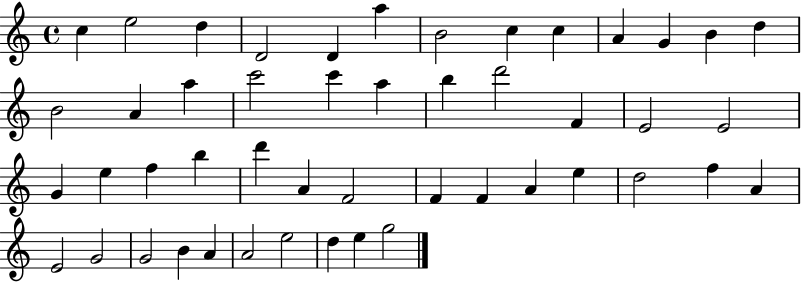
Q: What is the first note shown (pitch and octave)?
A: C5